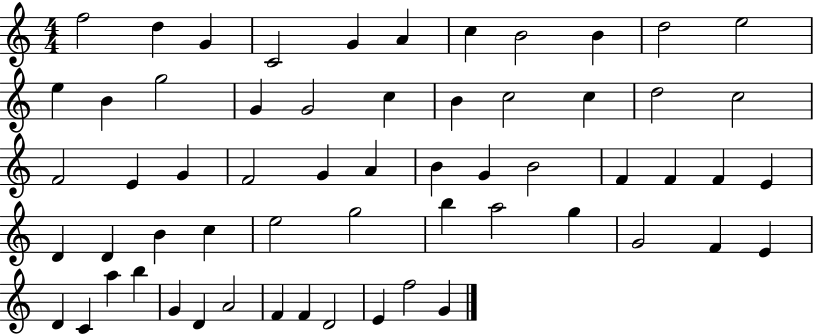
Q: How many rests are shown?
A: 0